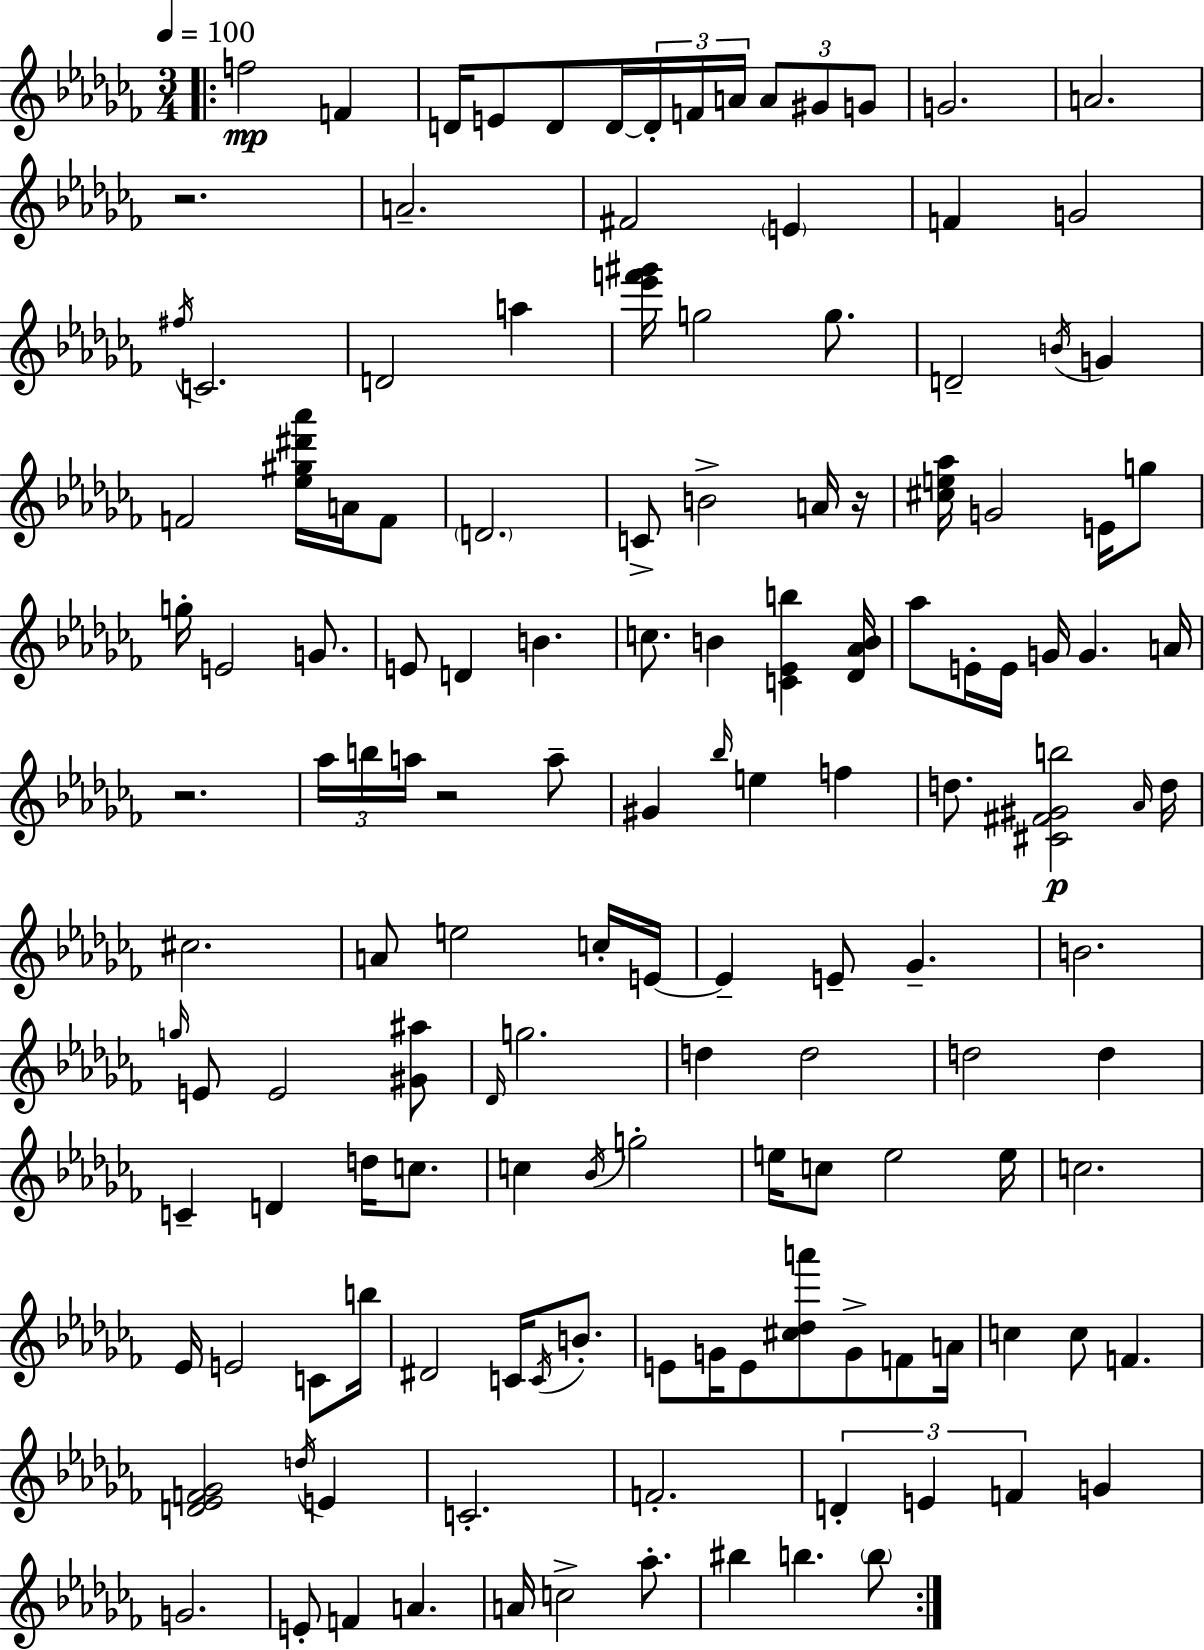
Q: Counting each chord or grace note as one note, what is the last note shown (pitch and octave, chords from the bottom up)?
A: B5